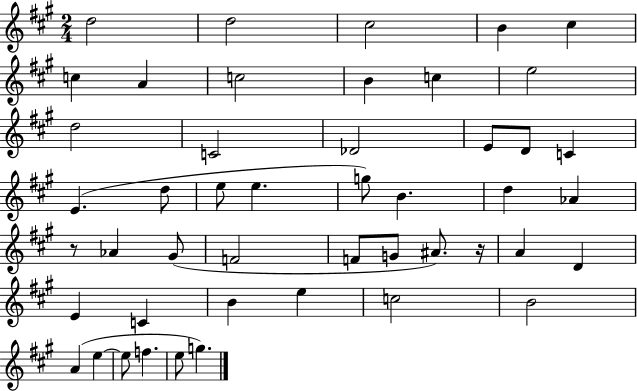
D5/h D5/h C#5/h B4/q C#5/q C5/q A4/q C5/h B4/q C5/q E5/h D5/h C4/h Db4/h E4/e D4/e C4/q E4/q. D5/e E5/e E5/q. G5/e B4/q. D5/q Ab4/q R/e Ab4/q G#4/e F4/h F4/e G4/e A#4/e. R/s A4/q D4/q E4/q C4/q B4/q E5/q C5/h B4/h A4/q E5/q E5/e F5/q. E5/e G5/q.